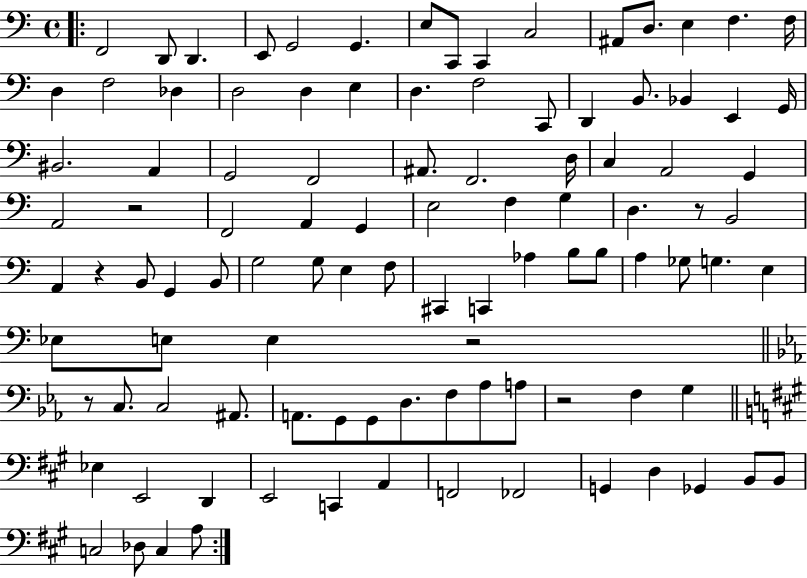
F2/h D2/e D2/q. E2/e G2/h G2/q. E3/e C2/e C2/q C3/h A#2/e D3/e. E3/q F3/q. F3/s D3/q F3/h Db3/q D3/h D3/q E3/q D3/q. F3/h C2/e D2/q B2/e. Bb2/q E2/q G2/s B#2/h. A2/q G2/h F2/h A#2/e. F2/h. D3/s C3/q A2/h G2/q A2/h R/h F2/h A2/q G2/q E3/h F3/q G3/q D3/q. R/e B2/h A2/q R/q B2/e G2/q B2/e G3/h G3/e E3/q F3/e C#2/q C2/q Ab3/q B3/e B3/e A3/q Gb3/e G3/q. E3/q Eb3/e E3/e E3/q R/h R/e C3/e. C3/h A#2/e. A2/e. G2/e G2/e D3/e. F3/e Ab3/e A3/e R/h F3/q G3/q Eb3/q E2/h D2/q E2/h C2/q A2/q F2/h Fb2/h G2/q D3/q Gb2/q B2/e B2/e C3/h Db3/e C3/q A3/e